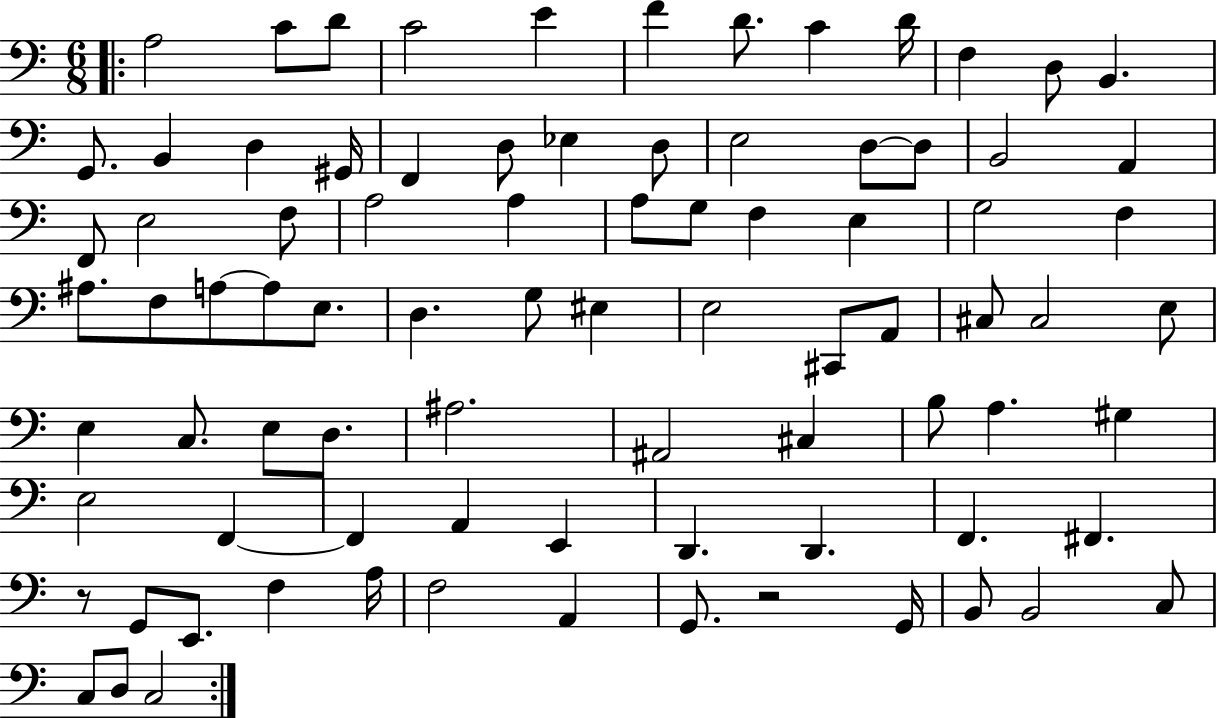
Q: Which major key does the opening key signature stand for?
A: C major